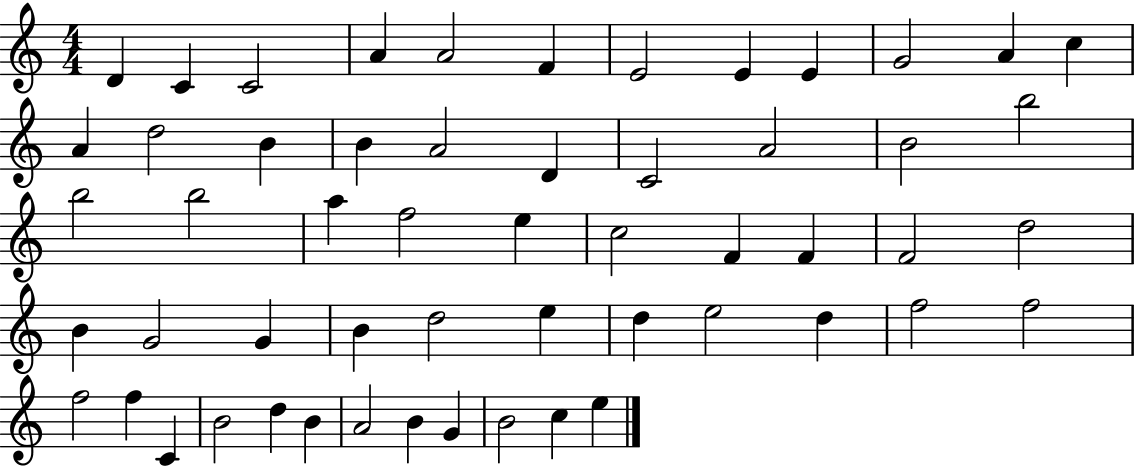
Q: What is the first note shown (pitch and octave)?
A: D4